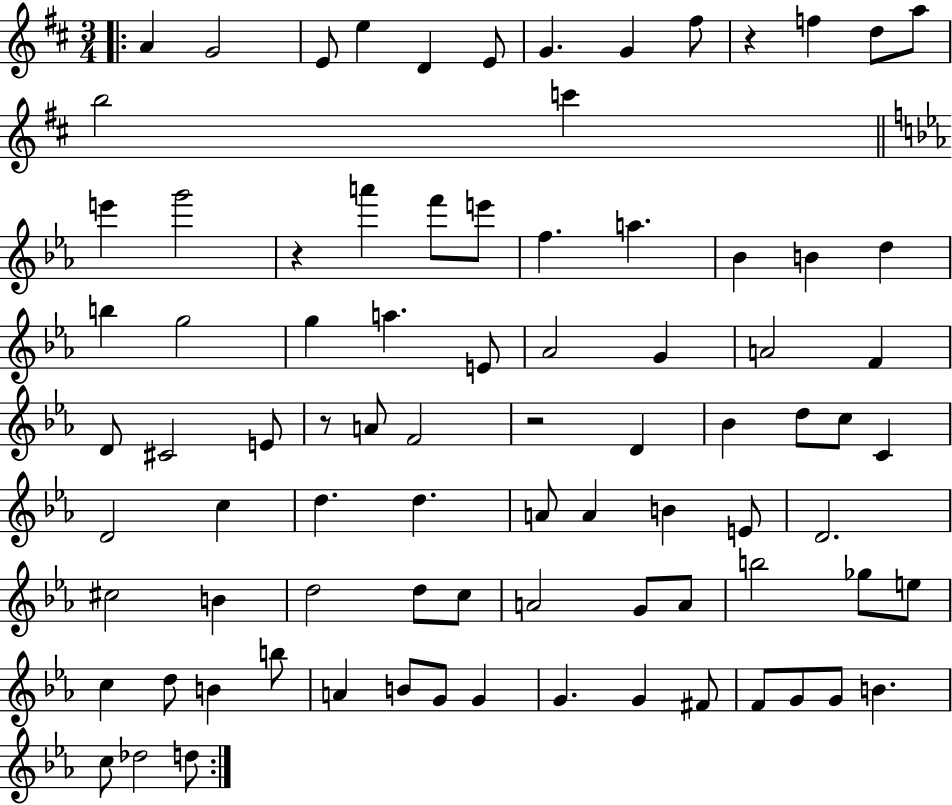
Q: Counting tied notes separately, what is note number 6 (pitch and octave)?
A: E4